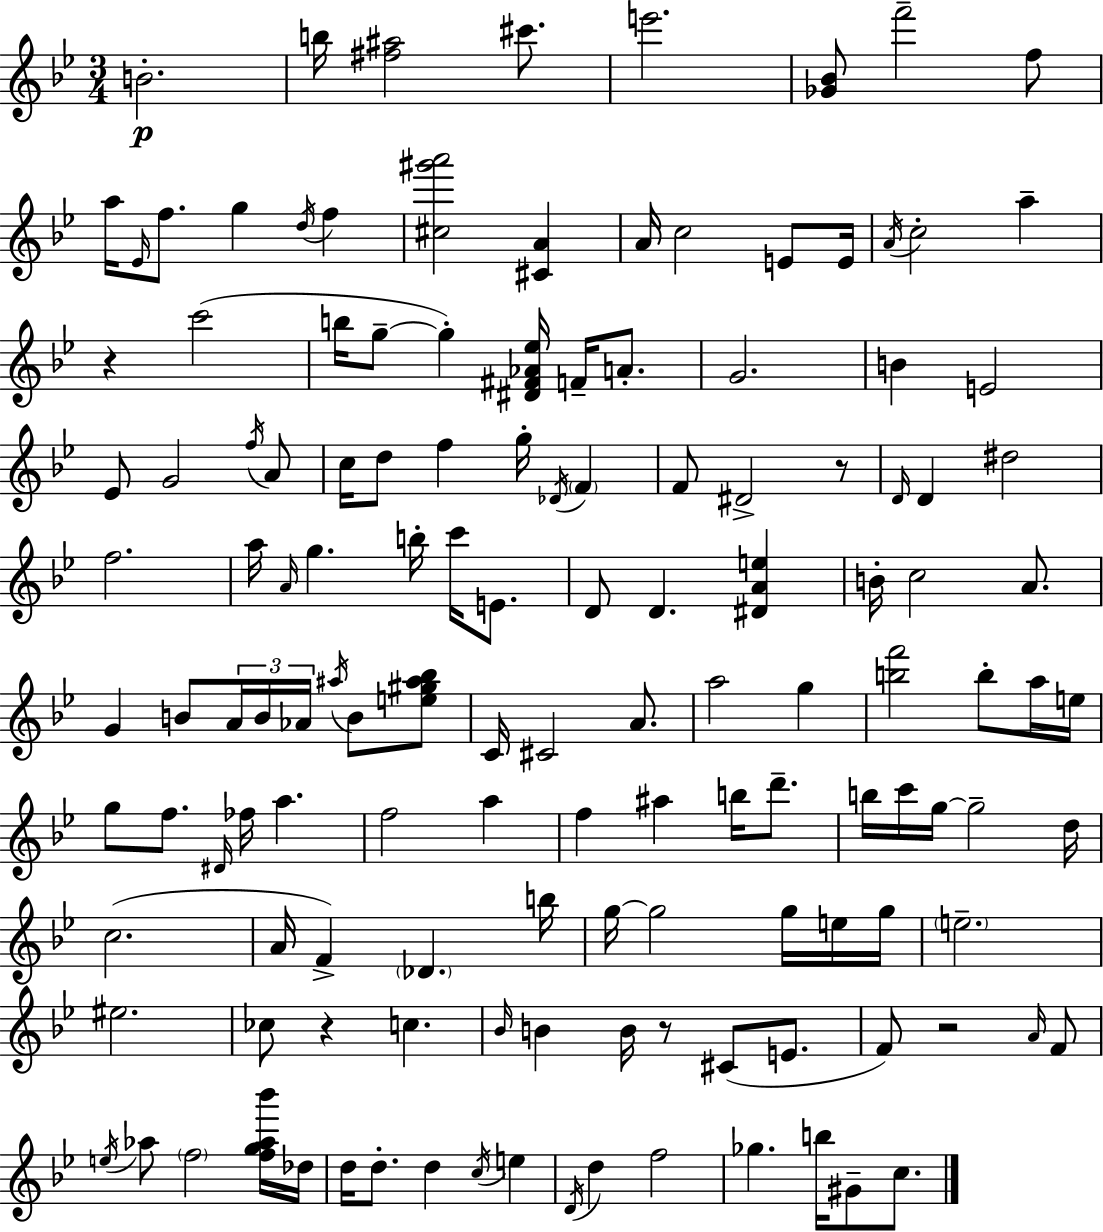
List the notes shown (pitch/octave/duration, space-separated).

B4/h. B5/s [F#5,A#5]/h C#6/e. E6/h. [Gb4,Bb4]/e F6/h F5/e A5/s {Eb4/s} F5/e. G5/q {D5/s} F5/q [C#5,G#6,A6]/h [C#4,A4]/q A4/s C5/h E4/e E4/s {A4/s} C5/h A5/q R/q C6/h B5/s G5/e G5/q [D#4,F#4,Ab4,Eb5]/s F4/s A4/e. G4/h. B4/q E4/h Eb4/e G4/h {F5/s} A4/e C5/s D5/e F5/q G5/s {Db4/s} F4/q F4/e D#4/h R/e {D4/s} D4/q D#5/h F5/h. A5/s {A4/s} G5/q. B5/s C6/s E4/e. D4/e D4/q. [D#4,A4,E5]/q B4/s C5/h A4/e. G4/q B4/e 3(A4/s B4/s Ab4/s) {A#5/s} B4/e [E5,G#5,A#5,Bb5]/e C4/s C#4/h A4/e. A5/h G5/q [B5,F6]/h B5/e A5/s E5/s G5/e F5/e. {D#4/s} Fb5/s A5/q. F5/h A5/q F5/q A#5/q B5/s D6/e. B5/s C6/s G5/s G5/h D5/s C5/h. A4/s F4/q Db4/q. B5/s G5/s G5/h G5/s E5/s G5/s E5/h. E#5/h. Cb5/e R/q C5/q. {Bb4/s} B4/q B4/s R/e C#4/e E4/e. F4/e R/h {A4/s} F4/e {E5/s} Ab5/e F5/h [F5,G5,Ab5,Bb6]/s Db5/s D5/s D5/e. D5/q {C5/s} E5/q {D4/s} D5/q F5/h Gb5/q. B5/s G#4/e C5/e.